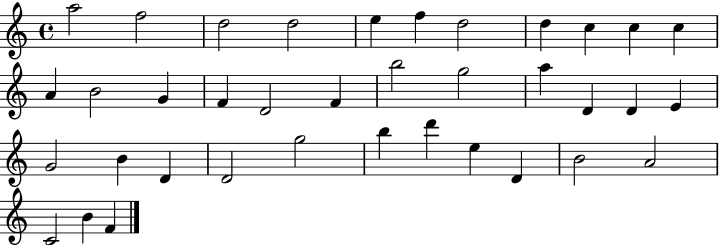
X:1
T:
M:C
L:1/8
K:C
a4 f4 | d4 d4 | e2 f2 d4 | d2 c2 c2 c2 |
A2 B4 G2 | F2 D4 F2 | b4 g4 | a2 D2 D2 E2 |
G4 B2 D2 | D4 g4 | b2 d'2 e2 D2 | B4 A4 |
C4 B2 F2 |]